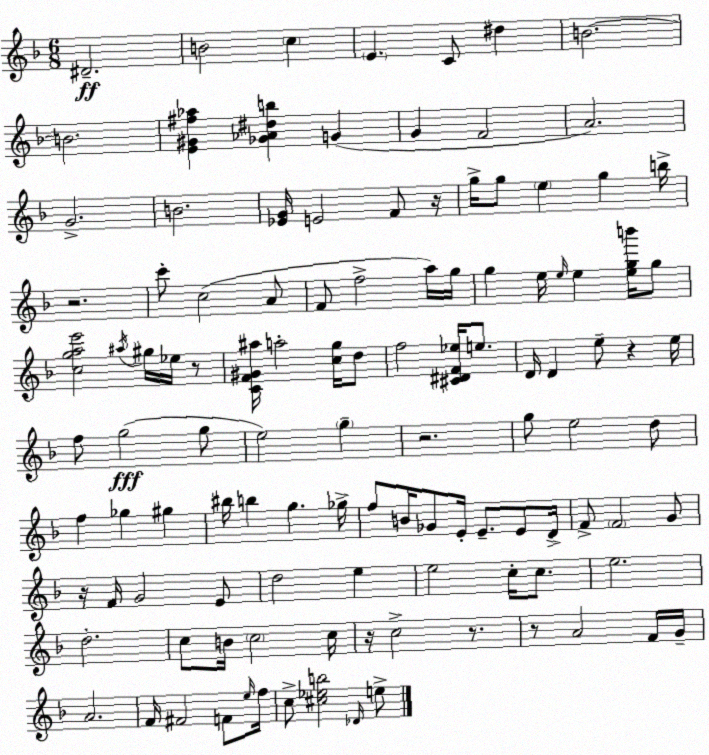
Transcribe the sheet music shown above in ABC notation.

X:1
T:
M:6/8
L:1/8
K:Dm
!ff!!tenuto!^D6 | =B4 c2 | E3 C ^d2 | =B6- |
=B6 | [E^G^f_a]2 [_G_A^d=b]2 (=G2 | G2 F4 | A6) |
!accent!G6 | =B6 | [_EG]/2 =E4 F z/2 | !accent!g/2 g e2 g2 !accent!=b/2 |
z6 | .c' (c4 A | F !accent!f4 a/2) g/2 | g2 e/2 {e/2} e2 [eg=b']/2 g |
[cgae']4 {/^a/2} ^g/2 _e/2 z | [CF^G^a]/2 .=a4 [c=g]/2 d | f4 [^C^DF_e]/2 =e3/2 | D/2 D2 !tenuto!e z2 e/2 |
f (!fff!g4 g | e4) !tenuto!g2 | z6 | g e4 d |
f2 _g2 ^g2 | ^b/2 =b2 g3 !accent!_g/2 | f =B/2 _G .E/2 !tenuto!E3/2 E !accent!D/2 | !accent!F F4 G |
z/2 F/2 G4 E | d4 e2 | e4 .c/2 c3/2 | e6 |
.d6 | c =B/2 c4 c/2 | z/2 !accent!c4 z3/2 | z A4 F/2 !tenuto!G/2 |
A6 | F/2 ^F4 =F {e/2} =f/2 | !accent!c [^c_e=b]4 {_D/2} !accent!=e |]